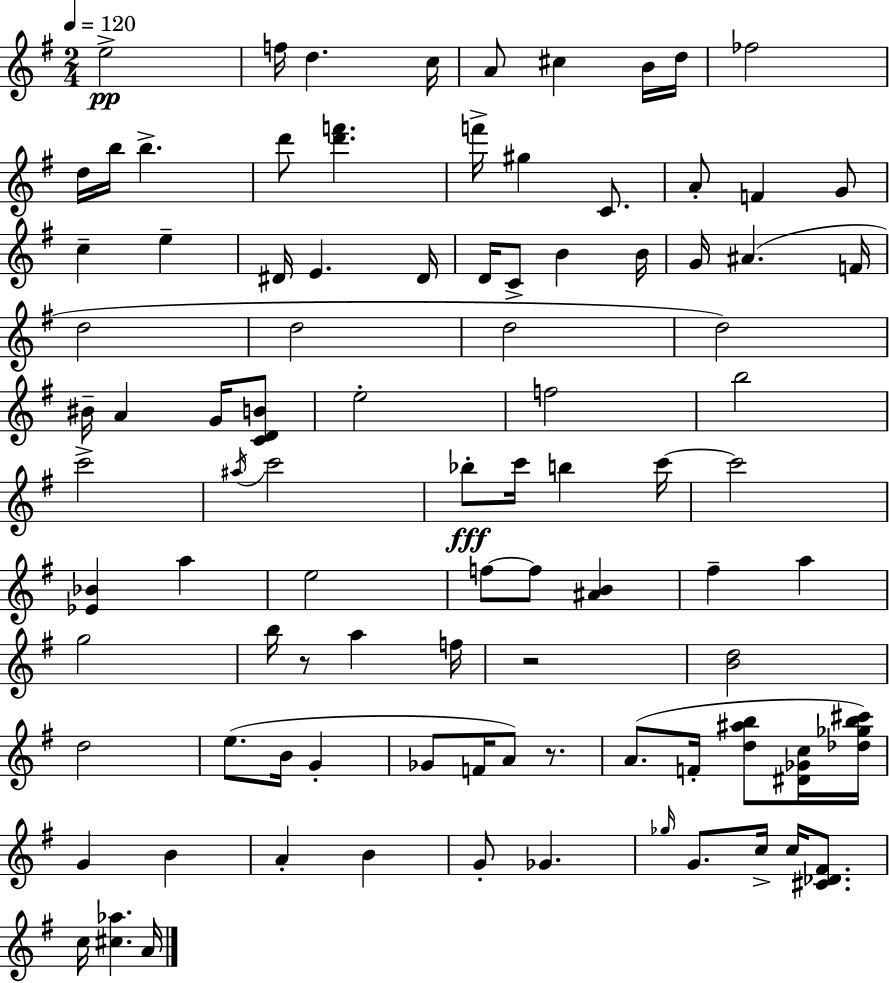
{
  \clef treble
  \numericTimeSignature
  \time 2/4
  \key e \minor
  \tempo 4 = 120
  e''2->\pp | f''16 d''4. c''16 | a'8 cis''4 b'16 d''16 | fes''2 | \break d''16 b''16 b''4.-> | d'''8 <d''' f'''>4. | f'''16-> gis''4 c'8. | a'8-. f'4 g'8 | \break c''4-- e''4-- | dis'16 e'4. dis'16 | d'16 c'8-> b'4 b'16 | g'16 ais'4.( f'16 | \break d''2 | d''2 | d''2 | d''2) | \break bis'16-- a'4 g'16 <c' d' b'>8 | e''2-. | f''2 | b''2 | \break c'''2-> | \acciaccatura { ais''16 } c'''2 | bes''8-.\fff c'''16 b''4 c'''16~ | c'''2 | \break <ees' bes'>4 a''4 | e''2 | f''8~ f''8 <ais' b'>4 | fis''4-- a''4 | \break g''2 | b''16 r8 a''4 f''16 | r2 | <b' d''>2 | \break d''2 | e''8.( b'16 g'4-. | ges'8 f'16 a'8) r8. | a'8.( f'16-. <d'' ais'' b''>8 <dis' ges' c''>16 <des'' ges'' b'' cis'''>16) | \break g'4 b'4 | a'4-. b'4 | g'8-. ges'4. | \grace { ges''16 } g'8. c''16-> c''16 <cis' des' fis'>8. | \break c''16 <cis'' aes''>4. a'16 | \bar "|."
}